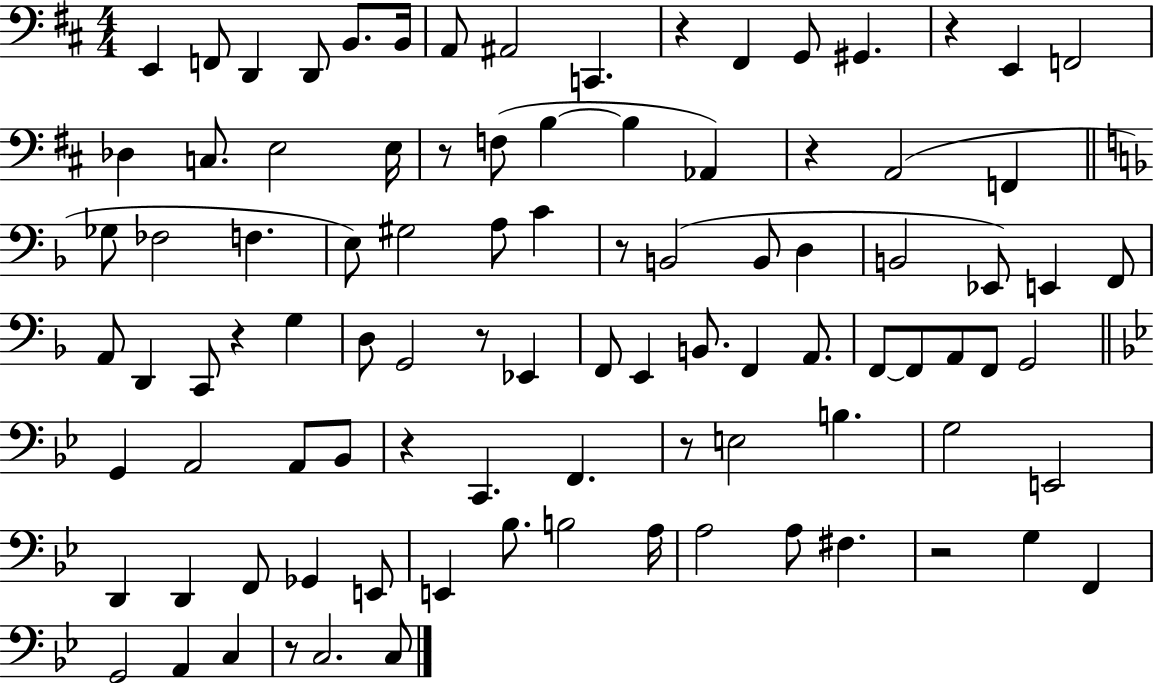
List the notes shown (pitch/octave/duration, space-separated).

E2/q F2/e D2/q D2/e B2/e. B2/s A2/e A#2/h C2/q. R/q F#2/q G2/e G#2/q. R/q E2/q F2/h Db3/q C3/e. E3/h E3/s R/e F3/e B3/q B3/q Ab2/q R/q A2/h F2/q Gb3/e Fb3/h F3/q. E3/e G#3/h A3/e C4/q R/e B2/h B2/e D3/q B2/h Eb2/e E2/q F2/e A2/e D2/q C2/e R/q G3/q D3/e G2/h R/e Eb2/q F2/e E2/q B2/e. F2/q A2/e. F2/e F2/e A2/e F2/e G2/h G2/q A2/h A2/e Bb2/e R/q C2/q. F2/q. R/e E3/h B3/q. G3/h E2/h D2/q D2/q F2/e Gb2/q E2/e E2/q Bb3/e. B3/h A3/s A3/h A3/e F#3/q. R/h G3/q F2/q G2/h A2/q C3/q R/e C3/h. C3/e